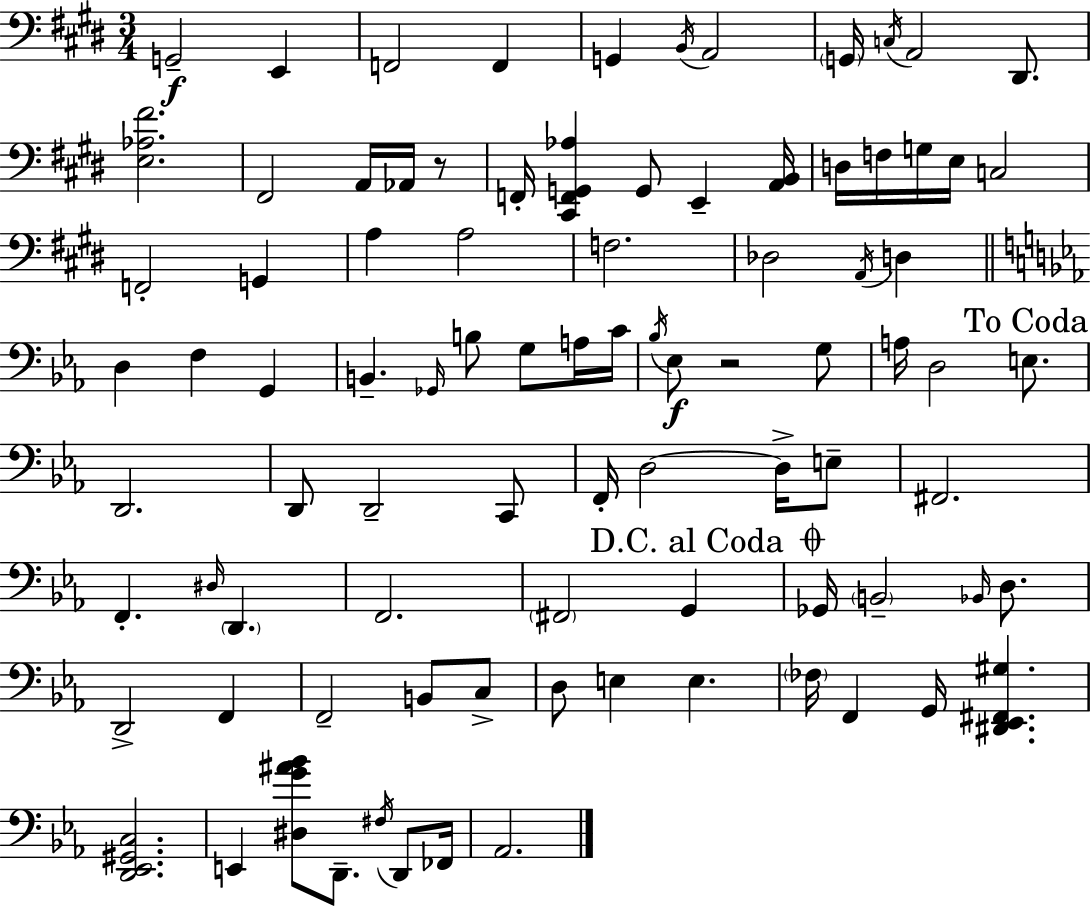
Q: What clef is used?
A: bass